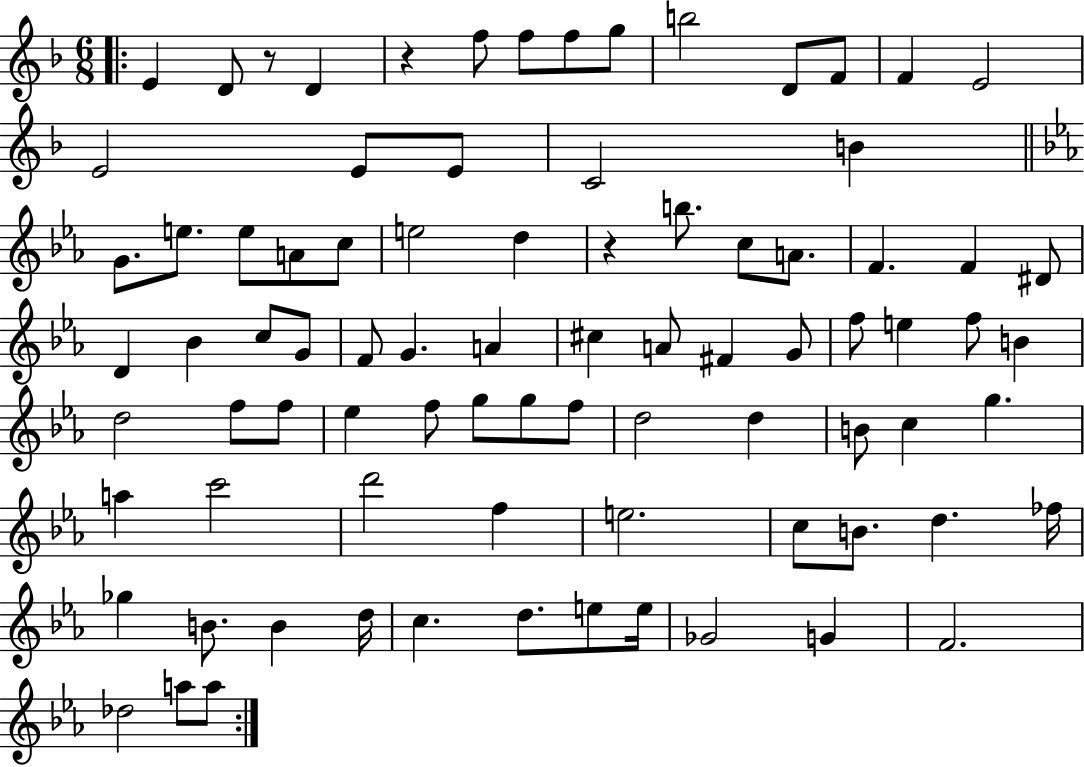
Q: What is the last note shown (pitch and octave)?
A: A5